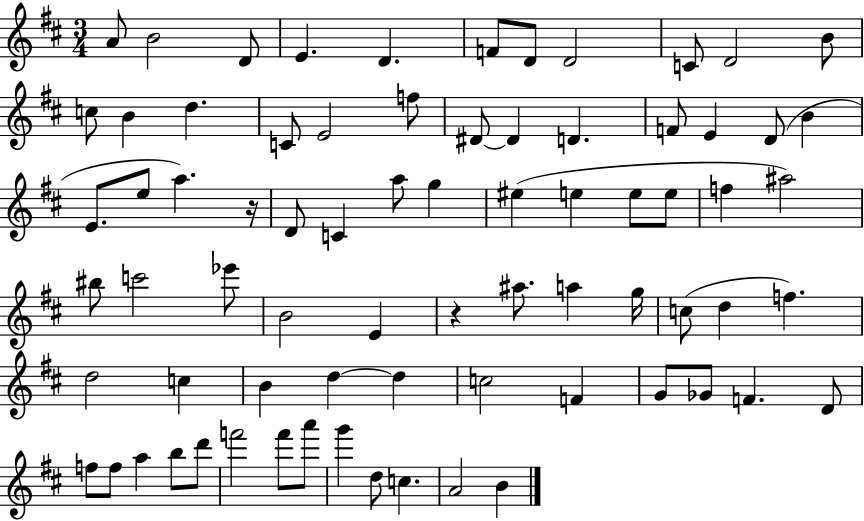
{
  \clef treble
  \numericTimeSignature
  \time 3/4
  \key d \major
  a'8 b'2 d'8 | e'4. d'4. | f'8 d'8 d'2 | c'8 d'2 b'8 | \break c''8 b'4 d''4. | c'8 e'2 f''8 | dis'8~ dis'4 d'4. | f'8 e'4 d'8( b'4 | \break e'8. e''8 a''4.) r16 | d'8 c'4 a''8 g''4 | eis''4( e''4 e''8 e''8 | f''4 ais''2) | \break bis''8 c'''2 ees'''8 | b'2 e'4 | r4 ais''8. a''4 g''16 | c''8( d''4 f''4.) | \break d''2 c''4 | b'4 d''4~ d''4 | c''2 f'4 | g'8 ges'8 f'4. d'8 | \break f''8 f''8 a''4 b''8 d'''8 | f'''2 f'''8 a'''8 | g'''4 d''8 c''4. | a'2 b'4 | \break \bar "|."
}